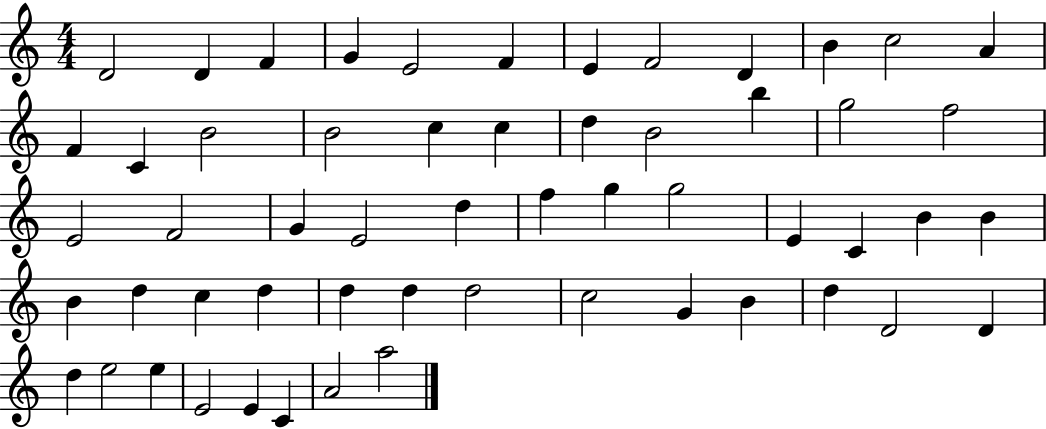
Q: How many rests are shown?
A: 0